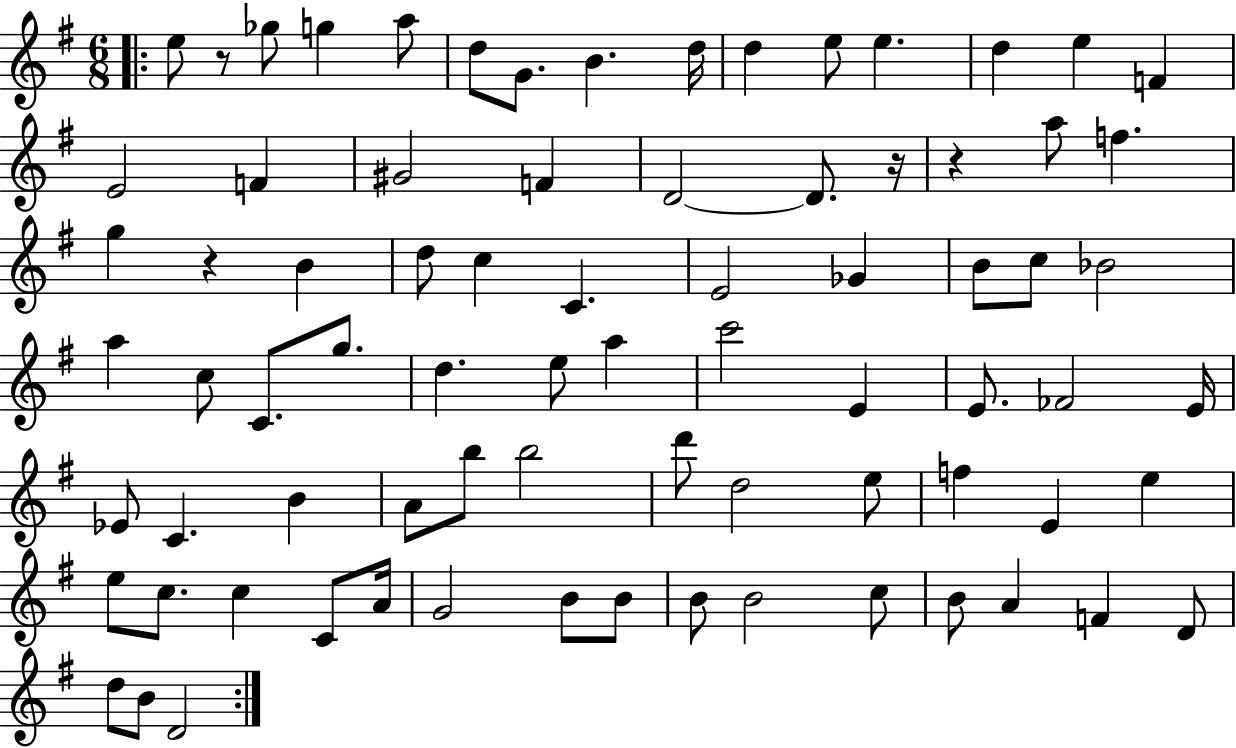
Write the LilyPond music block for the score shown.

{
  \clef treble
  \numericTimeSignature
  \time 6/8
  \key g \major
  \repeat volta 2 { \bar ".|:" e''8 r8 ges''8 g''4 a''8 | d''8 g'8. b'4. d''16 | d''4 e''8 e''4. | d''4 e''4 f'4 | \break e'2 f'4 | gis'2 f'4 | d'2~ d'8. r16 | r4 a''8 f''4. | \break g''4 r4 b'4 | d''8 c''4 c'4. | e'2 ges'4 | b'8 c''8 bes'2 | \break a''4 c''8 c'8. g''8. | d''4. e''8 a''4 | c'''2 e'4 | e'8. fes'2 e'16 | \break ees'8 c'4. b'4 | a'8 b''8 b''2 | d'''8 d''2 e''8 | f''4 e'4 e''4 | \break e''8 c''8. c''4 c'8 a'16 | g'2 b'8 b'8 | b'8 b'2 c''8 | b'8 a'4 f'4 d'8 | \break d''8 b'8 d'2 | }
}